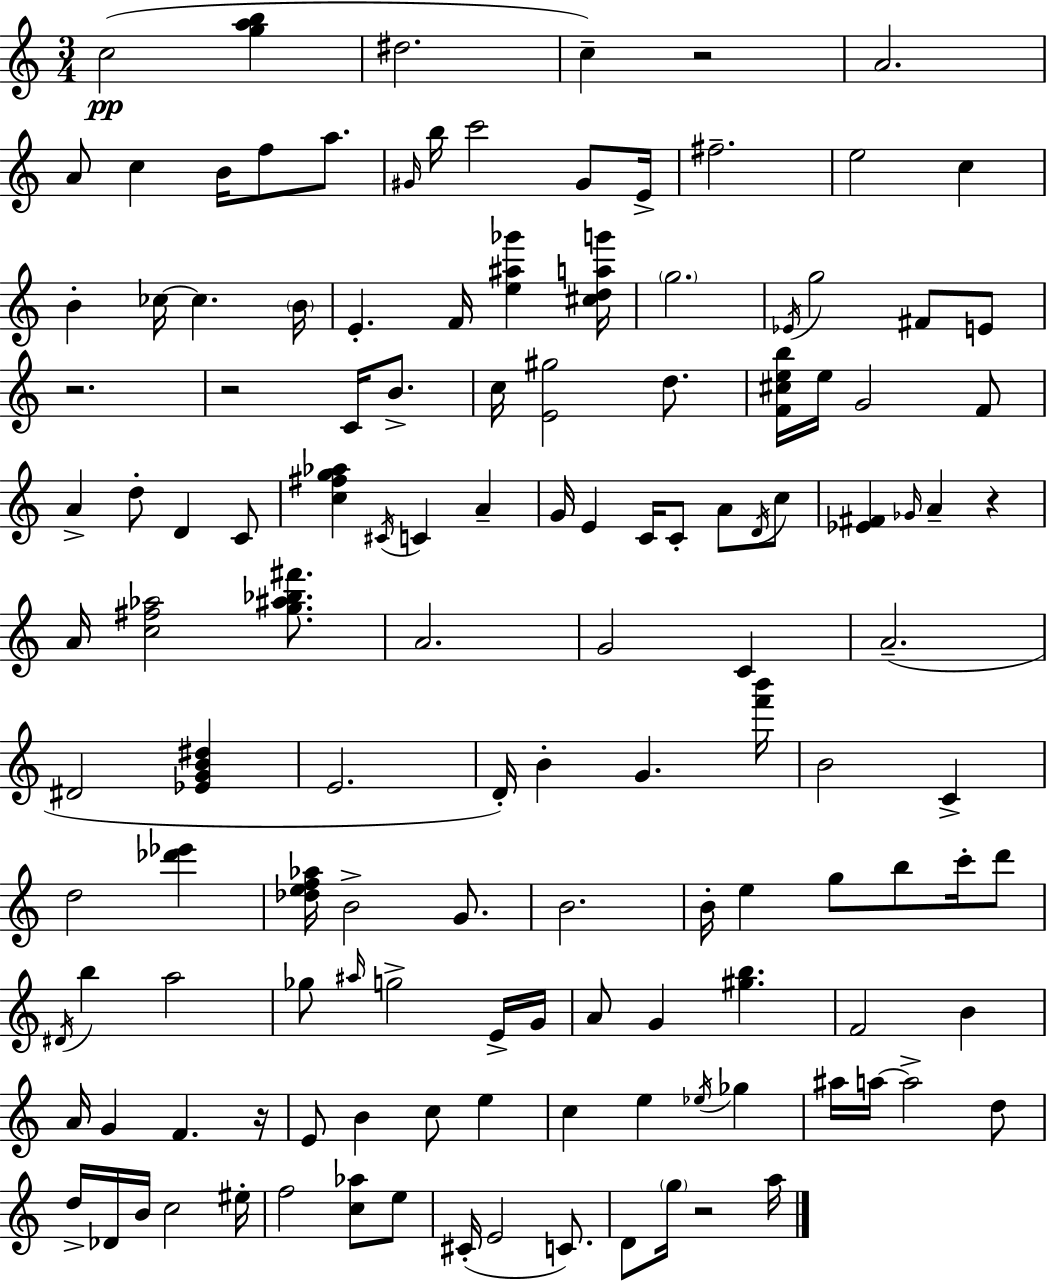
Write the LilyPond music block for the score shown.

{
  \clef treble
  \numericTimeSignature
  \time 3/4
  \key a \minor
  c''2(\pp <g'' a'' b''>4 | dis''2. | c''4--) r2 | a'2. | \break a'8 c''4 b'16 f''8 a''8. | \grace { gis'16 } b''16 c'''2 gis'8 e'16-> | fis''2.-- | e''2 c''4 | \break b'4-. ces''16~ ces''4. \parenthesize b'16 | e'4.-. f'16 <e'' ais'' ges'''>4 <cis'' d'' a'' g'''>16 | \parenthesize g''2. | \acciaccatura { ees'16 } g''2 fis'8 e'8 | \break r2. | r2 c'16 b'8.-> | c''16 <e' gis''>2 d''8. | <f' cis'' e'' b''>16 e''16 g'2 f'8 | \break a'4-> d''8-. d'4 c'8 | <c'' fis'' g'' aes''>4 \acciaccatura { cis'16 } c'4 a'4-- | g'16 e'4 c'16 c'8-. a'8 \acciaccatura { d'16 } c''8 | <ees' fis'>4 \grace { ges'16 } a'4-- r4 | \break a'16 <c'' fis'' aes''>2 <g'' ais'' bes'' fis'''>8. | a'2. | g'2 c'4 | a'2.--( | \break dis'2 <ees' g' b' dis''>4 | e'2. | d'16-.) b'4-. g'4. <f''' b'''>16 | b'2 c'4-> | \break d''2 <des''' ees'''>4 | <des'' e'' f'' aes''>16 b'2-> g'8. | b'2. | b'16-. e''4 g''8 b''8 c'''16-. d'''8 | \break \acciaccatura { dis'16 } b''4 a''2 | ges''8 \grace { ais''16 } g''2-> e'16-> g'16 | a'8 g'4 <gis'' b''>4. | f'2 b'4 | \break a'16 g'4 f'4. r16 | e'8 b'4 c''8 e''4 | c''4 e''4 \acciaccatura { ees''16 } ges''4 | ais''16 a''16~ a''2-> d''8 | \break d''16-> des'16 b'16 c''2 eis''16-. | f''2 <c'' aes''>8 e''8 | cis'16-.( e'2 c'8.) | d'8 \parenthesize g''16 r2 a''16 | \break \bar "|."
}